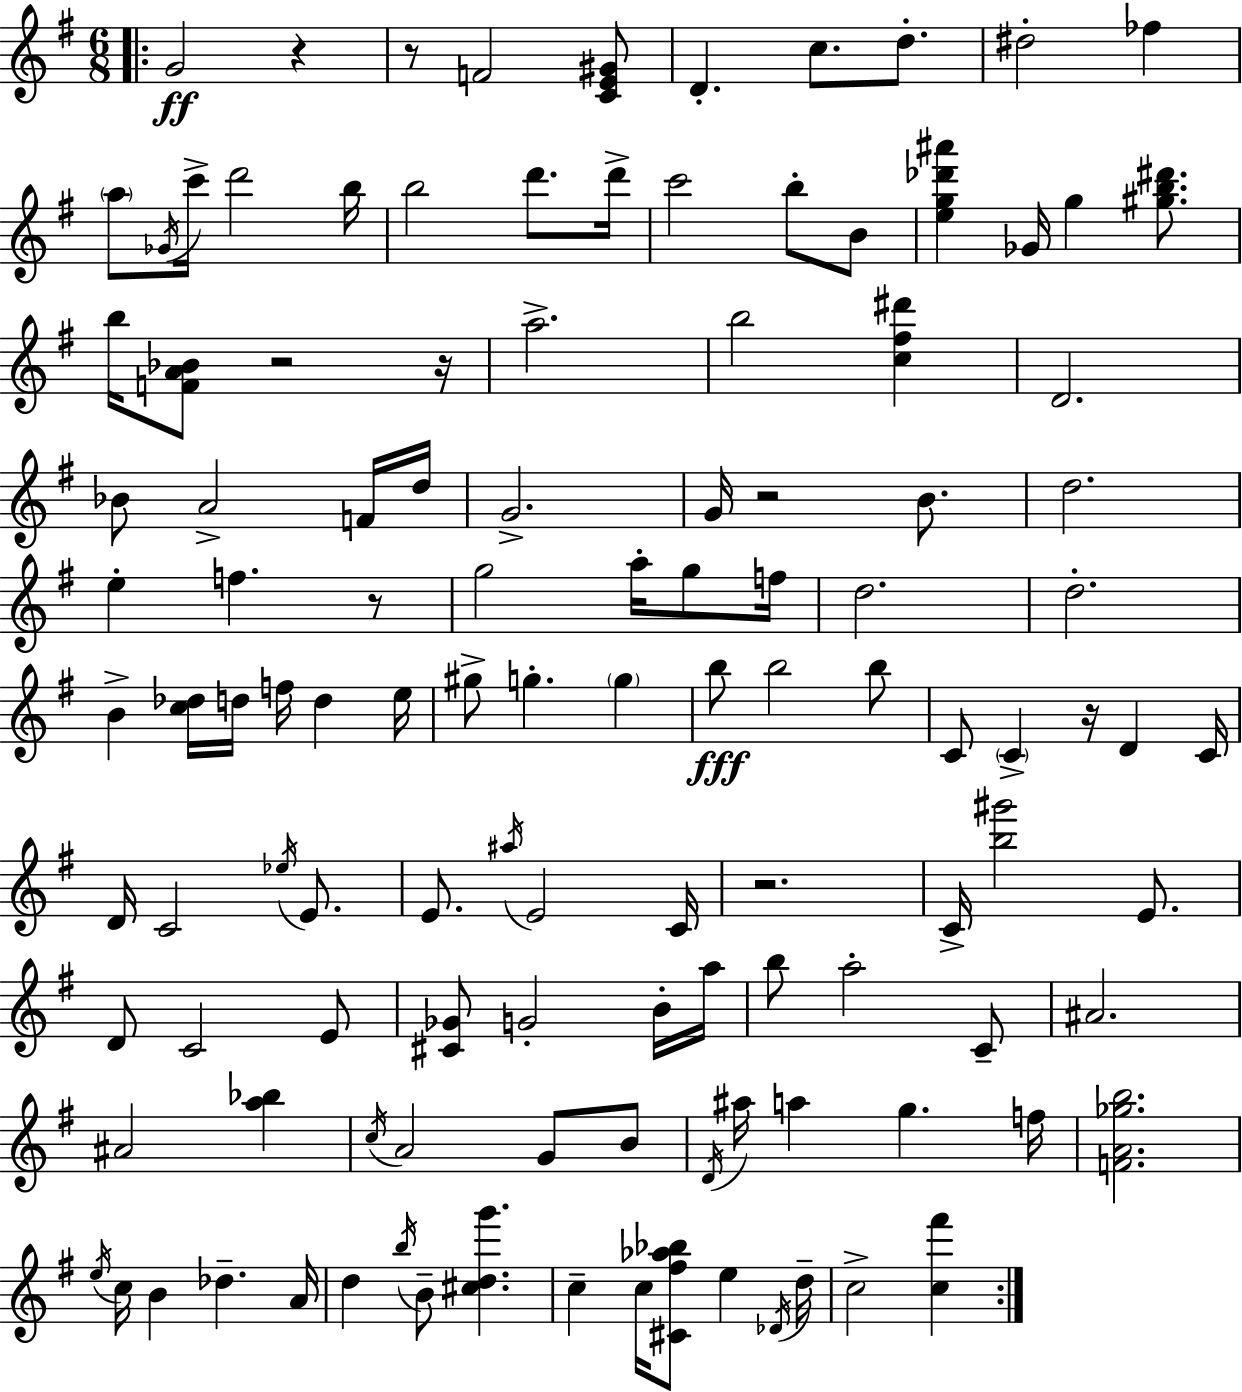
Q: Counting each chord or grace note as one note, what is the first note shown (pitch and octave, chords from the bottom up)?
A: G4